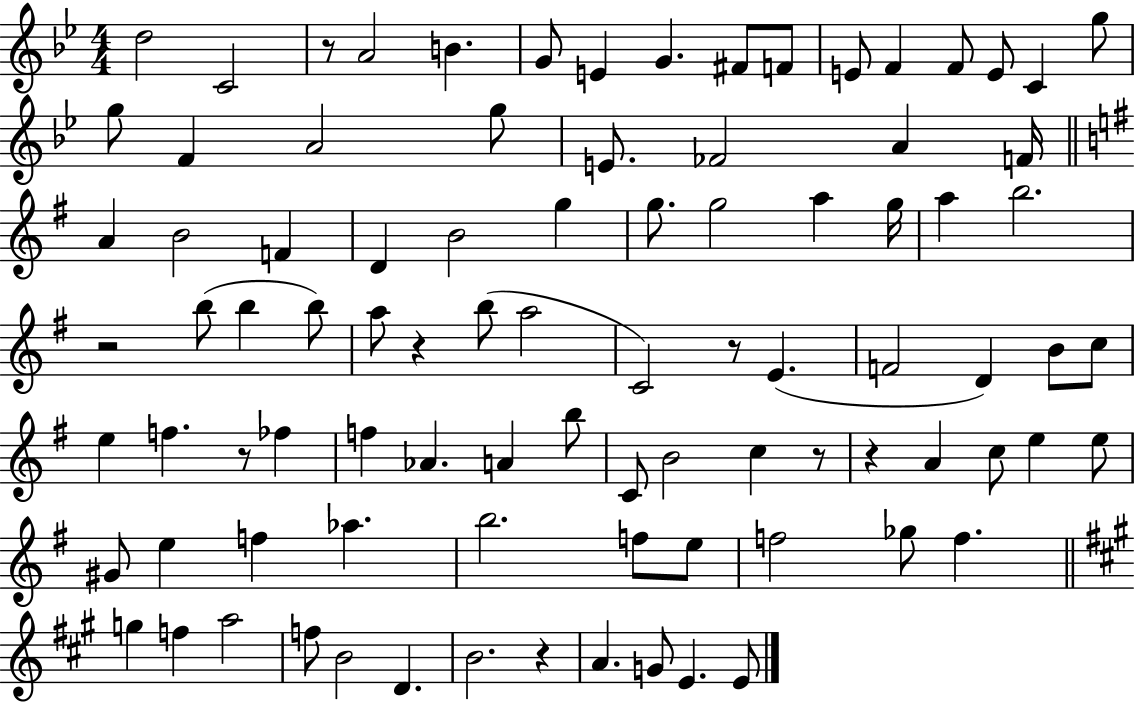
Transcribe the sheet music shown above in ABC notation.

X:1
T:
M:4/4
L:1/8
K:Bb
d4 C4 | z A4 =B3 | G =E2 G3 ^F =F | =E F2 F =E C2 g |
g F2 A4 g | =E3/2 _F4 A2 =F/2 ||
K:Em
A2 B4 =F2 | D2 B4 g2 | g3/2 g4 a2 g/2 | a2 b6 |
z4 (b b2 b) | a z2 (b a4 | C4) z (E3 | =F4 D2) B c |
e2 =f3 z _f2 | =f2 _A3 =A2 b | C B4 c2 z | z2 A2 c e2 e |
^G e2 =f2 _a3 | b6 =f e | =f4 _g =f3 ||
K:A
=g2 =f2 a4 | =f B4 D3 | B6 z2 | A3 =G E3 E |]